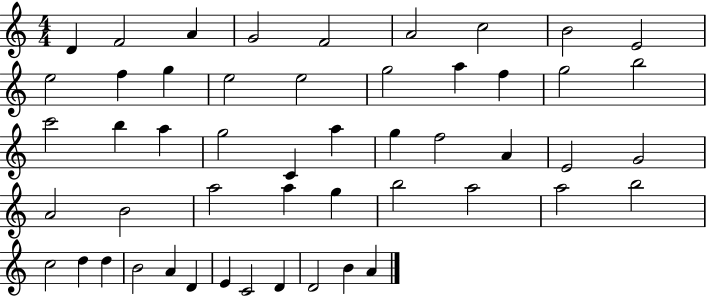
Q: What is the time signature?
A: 4/4